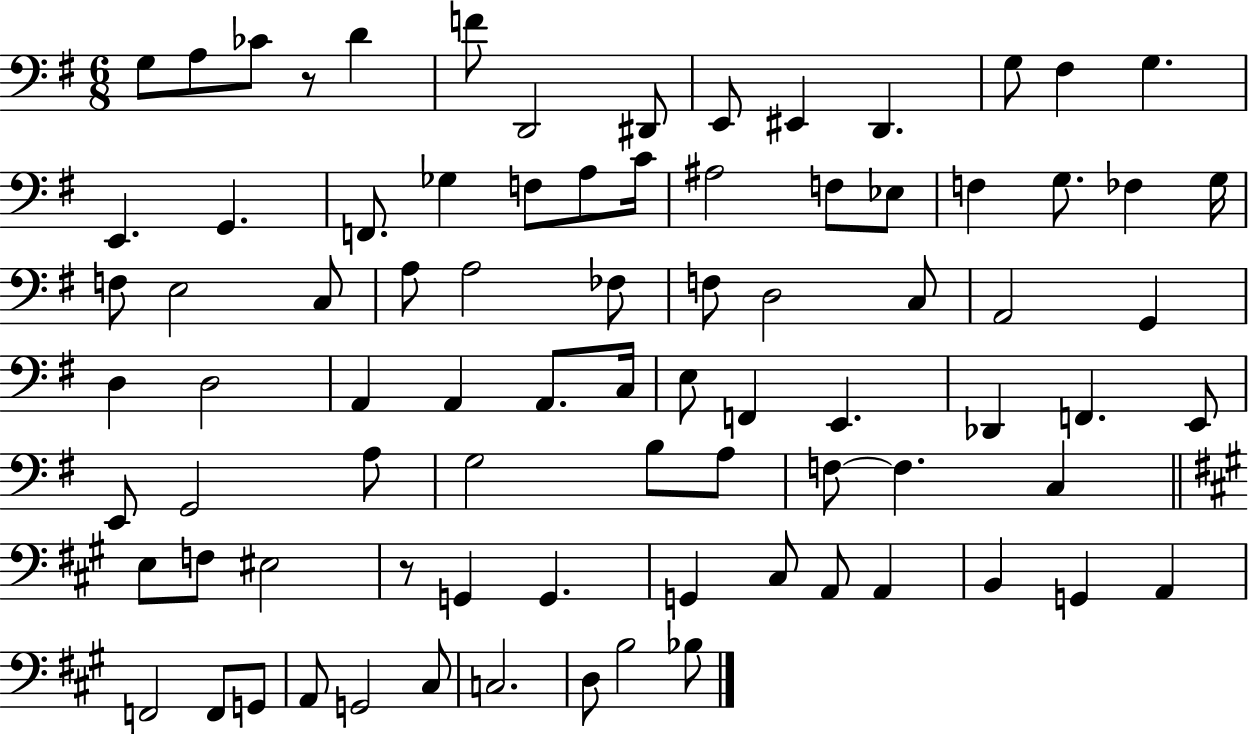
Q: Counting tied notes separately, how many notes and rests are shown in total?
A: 83